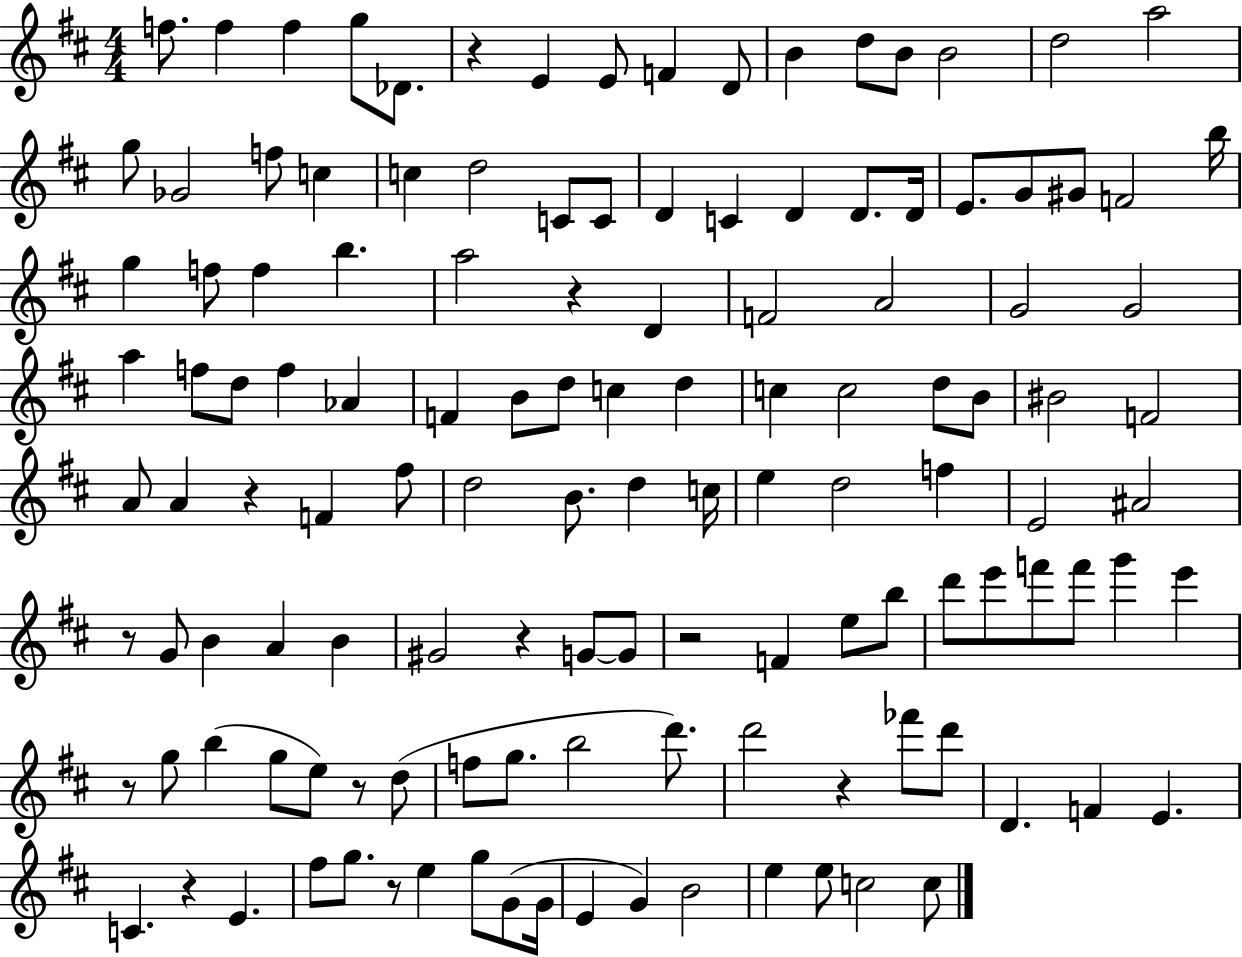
X:1
T:
M:4/4
L:1/8
K:D
=f3/2 =f2 =f2 g _D3/2 | z2 E2 E =F2 D | B2 d B B4 | d4 a4 |
g _G4 =f =c2 | =c2 d4 =C =C | D2 =C2 D2 D3/2 D/2 | E3/2 G ^G =F4 b/2 |
g2 =f =f2 b3 | a4 z2 D2 | =F4 A4 | G4 G4 |
a2 =f d =f2 _A2 | =F2 B d =c2 d2 | =c2 =c4 d B | ^B4 =F4 |
A A2 z2 =F2 ^f | d4 B3/2 d2 =c/2 | e2 d4 =f2 | E4 ^A4 |
z G B2 A2 B2 | ^G4 z2 =G- =G | z4 =F2 e b | d' e' =f' =f' g'2 e'2 |
z g (b2 g e) z (d | =f g3/2 b4 d'3/2) | d'4 z2 _f' d' | D3 =F2 E3 |
=C3 z2 E3 | f g3/2 z e2 g (G G/2 | E2 G2) B4 | e2 e =c4 =c |]